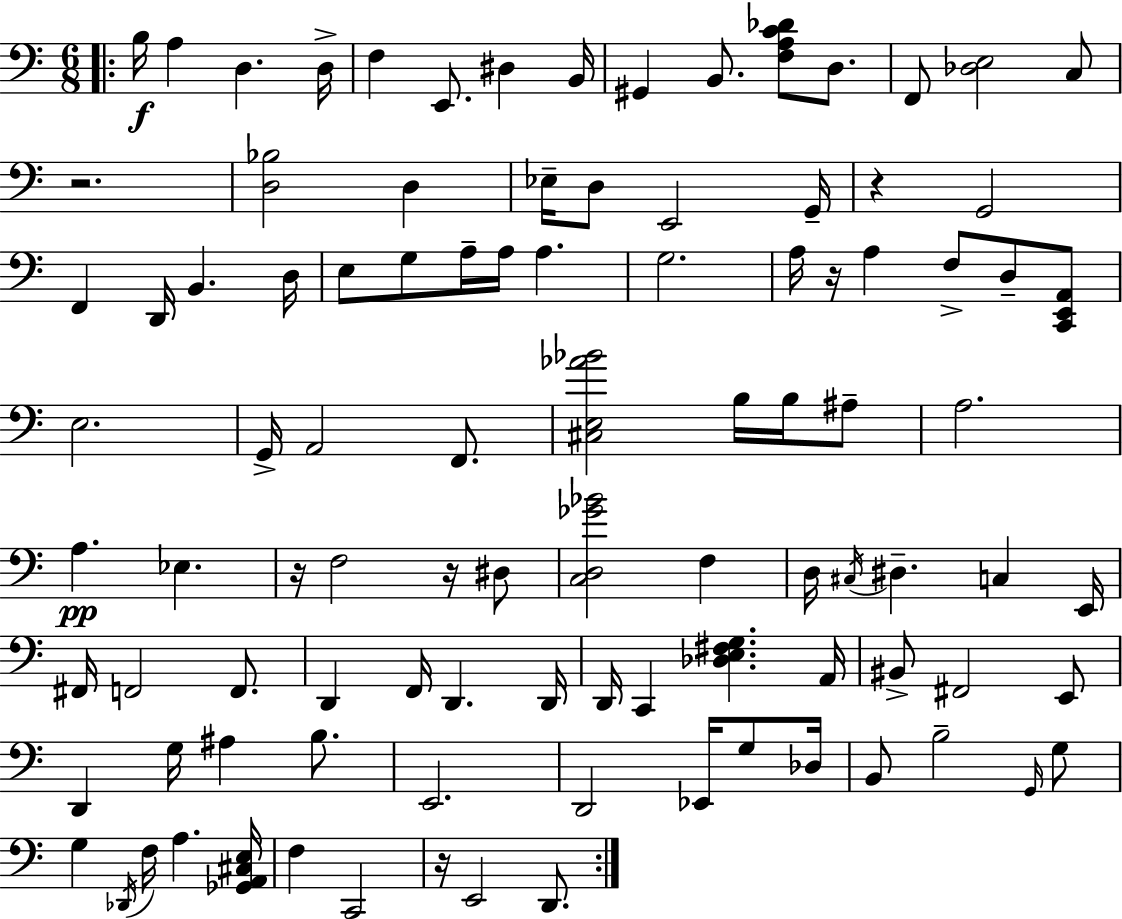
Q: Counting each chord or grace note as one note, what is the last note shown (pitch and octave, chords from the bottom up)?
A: D2